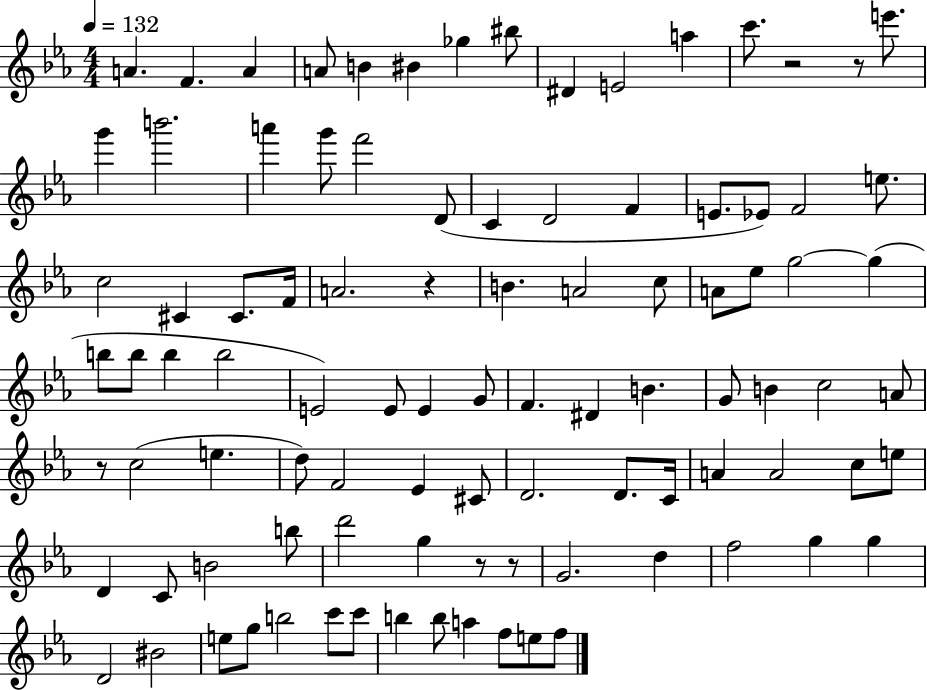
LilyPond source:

{
  \clef treble
  \numericTimeSignature
  \time 4/4
  \key ees \major
  \tempo 4 = 132
  a'4. f'4. a'4 | a'8 b'4 bis'4 ges''4 bis''8 | dis'4 e'2 a''4 | c'''8. r2 r8 e'''8. | \break g'''4 b'''2. | a'''4 g'''8 f'''2 d'8( | c'4 d'2 f'4 | e'8. ees'8) f'2 e''8. | \break c''2 cis'4 cis'8. f'16 | a'2. r4 | b'4. a'2 c''8 | a'8 ees''8 g''2~ g''4( | \break b''8 b''8 b''4 b''2 | e'2) e'8 e'4 g'8 | f'4. dis'4 b'4. | g'8 b'4 c''2 a'8 | \break r8 c''2( e''4. | d''8) f'2 ees'4 cis'8 | d'2. d'8. c'16 | a'4 a'2 c''8 e''8 | \break d'4 c'8 b'2 b''8 | d'''2 g''4 r8 r8 | g'2. d''4 | f''2 g''4 g''4 | \break d'2 bis'2 | e''8 g''8 b''2 c'''8 c'''8 | b''4 b''8 a''4 f''8 e''8 f''8 | \bar "|."
}